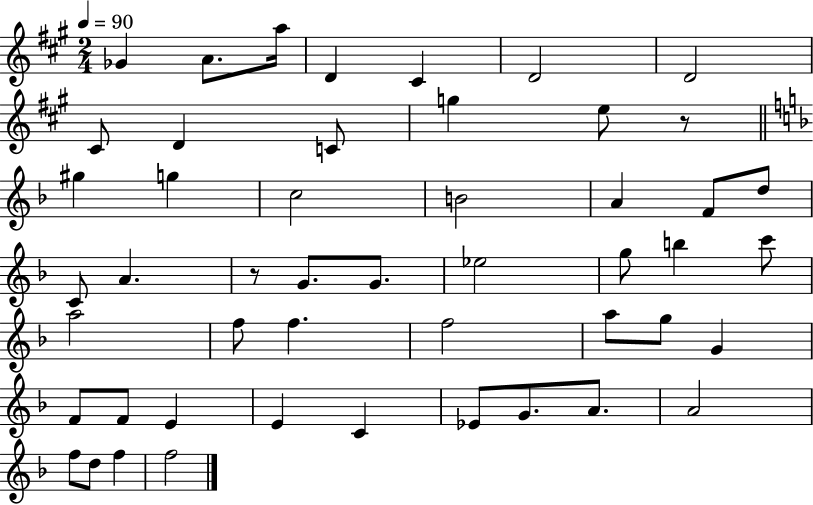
Gb4/q A4/e. A5/s D4/q C#4/q D4/h D4/h C#4/e D4/q C4/e G5/q E5/e R/e G#5/q G5/q C5/h B4/h A4/q F4/e D5/e C4/e A4/q. R/e G4/e. G4/e. Eb5/h G5/e B5/q C6/e A5/h F5/e F5/q. F5/h A5/e G5/e G4/q F4/e F4/e E4/q E4/q C4/q Eb4/e G4/e. A4/e. A4/h F5/e D5/e F5/q F5/h